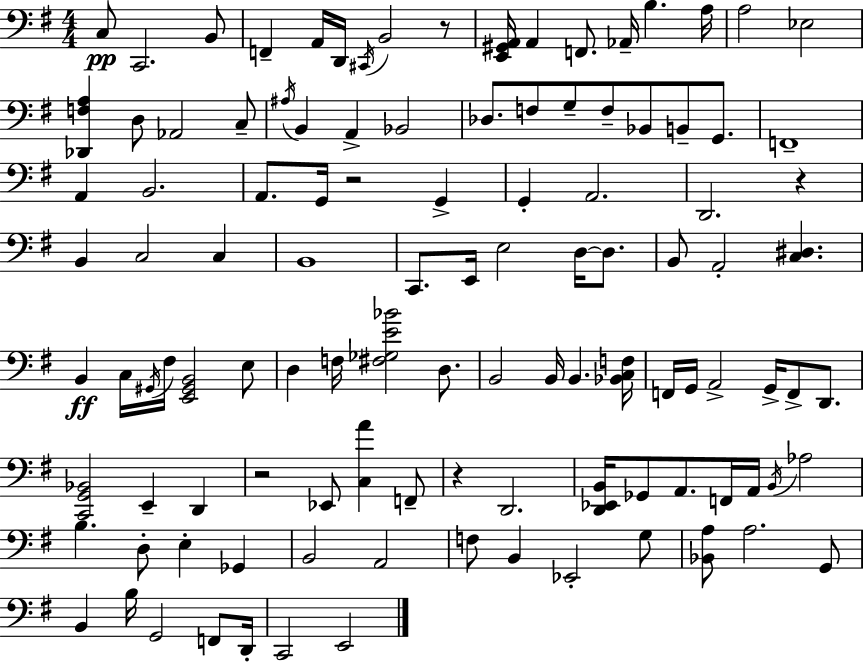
{
  \clef bass
  \numericTimeSignature
  \time 4/4
  \key e \minor
  c8\pp c,2. b,8 | f,4-- a,16 d,16 \acciaccatura { cis,16 } b,2 r8 | <e, gis, a,>16 a,4 f,8. aes,16-- b4. a16 | a2 ees2 | \break <des, f a>4 d8 aes,2 c8-- | \acciaccatura { ais16 } b,4 a,4-> bes,2 | des8. f8 g8-- f8-- bes,8 b,8-- g,8. | f,1-- | \break a,4 b,2. | a,8. g,16 r2 g,4-> | g,4-. a,2. | d,2. r4 | \break b,4 c2 c4 | b,1 | c,8. e,16 e2 d16~ d8. | b,8 a,2-. <c dis>4. | \break b,4\ff c16 \acciaccatura { gis,16 } fis16 <e, gis, b,>2 e8 | d4 f16 <fis ges e' bes'>2 d8. | b,2 b,16 b,4. <bes, c f>16 | f,16 g,16 a,2-> g,16-> f,8-> d,8. | \break <c, g, bes,>2 e,4-- d,4 | r2 ees,8 <c a'>4 f,8-- | r4 d,2. | <d, ees, b,>16 ges,8 a,8. f,16 a,16 \acciaccatura { b,16 } aes2 | \break b4. d8-. e4-. ges,4 | b,2 a,2 | f8 b,4 ees,2-. g8 | <bes, a>8 a2. g,8 | \break b,4 b16 g,2 f,8 d,16-. | c,2 e,2 | \bar "|."
}